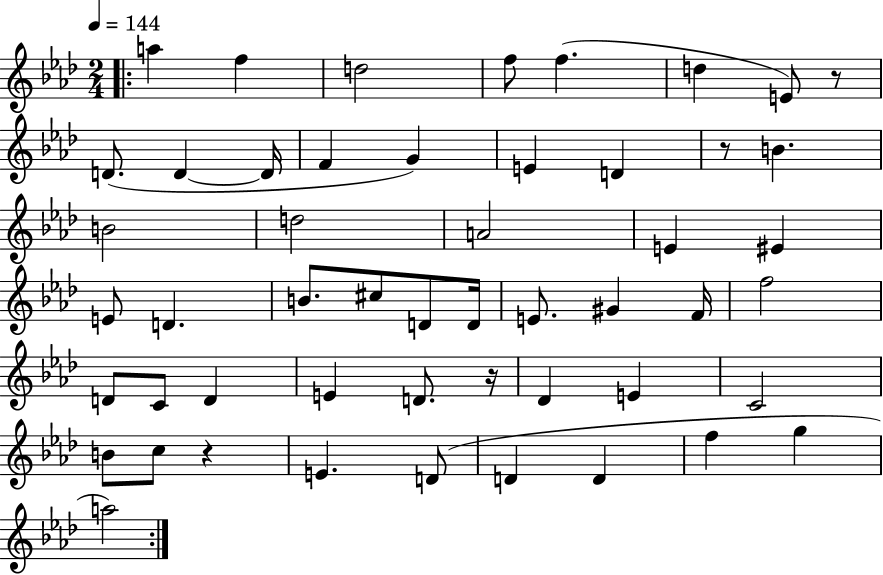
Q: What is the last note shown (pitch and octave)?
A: A5